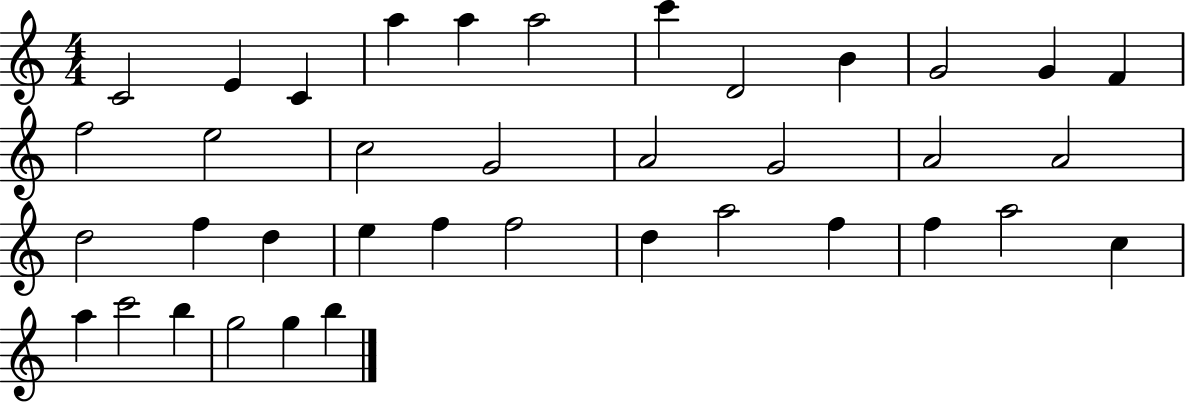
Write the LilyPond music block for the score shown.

{
  \clef treble
  \numericTimeSignature
  \time 4/4
  \key c \major
  c'2 e'4 c'4 | a''4 a''4 a''2 | c'''4 d'2 b'4 | g'2 g'4 f'4 | \break f''2 e''2 | c''2 g'2 | a'2 g'2 | a'2 a'2 | \break d''2 f''4 d''4 | e''4 f''4 f''2 | d''4 a''2 f''4 | f''4 a''2 c''4 | \break a''4 c'''2 b''4 | g''2 g''4 b''4 | \bar "|."
}